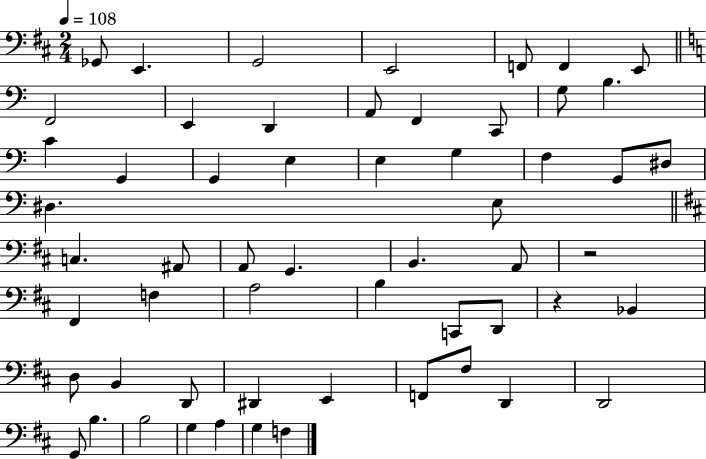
{
  \clef bass
  \numericTimeSignature
  \time 2/4
  \key d \major
  \tempo 4 = 108
  ges,8 e,4. | g,2 | e,2 | f,8 f,4 e,8 | \break \bar "||" \break \key a \minor f,2 | e,4 d,4 | a,8 f,4 c,8 | g8 b4. | \break c'4 g,4 | g,4 e4 | e4 g4 | f4 g,8 dis8 | \break dis4. e8 | \bar "||" \break \key b \minor c4. ais,8 | a,8 g,4. | b,4. a,8 | r2 | \break fis,4 f4 | a2 | b4 c,8 d,8 | r4 bes,4 | \break d8 b,4 d,8 | dis,4 e,4 | f,8 fis8 d,4 | d,2 | \break g,8 b4. | b2 | g4 a4 | g4 f4 | \break \bar "|."
}